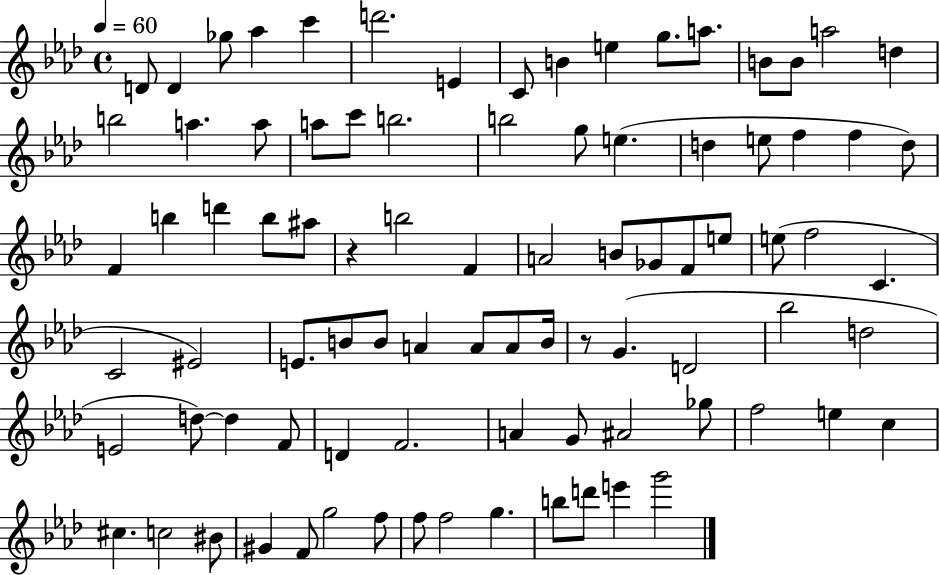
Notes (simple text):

D4/e D4/q Gb5/e Ab5/q C6/q D6/h. E4/q C4/e B4/q E5/q G5/e. A5/e. B4/e B4/e A5/h D5/q B5/h A5/q. A5/e A5/e C6/e B5/h. B5/h G5/e E5/q. D5/q E5/e F5/q F5/q D5/e F4/q B5/q D6/q B5/e A#5/e R/q B5/h F4/q A4/h B4/e Gb4/e F4/e E5/e E5/e F5/h C4/q. C4/h E#4/h E4/e. B4/e B4/e A4/q A4/e A4/e B4/s R/e G4/q. D4/h Bb5/h D5/h E4/h D5/e D5/q F4/e D4/q F4/h. A4/q G4/e A#4/h Gb5/e F5/h E5/q C5/q C#5/q. C5/h B#4/e G#4/q F4/e G5/h F5/e F5/e F5/h G5/q. B5/e D6/e E6/q G6/h